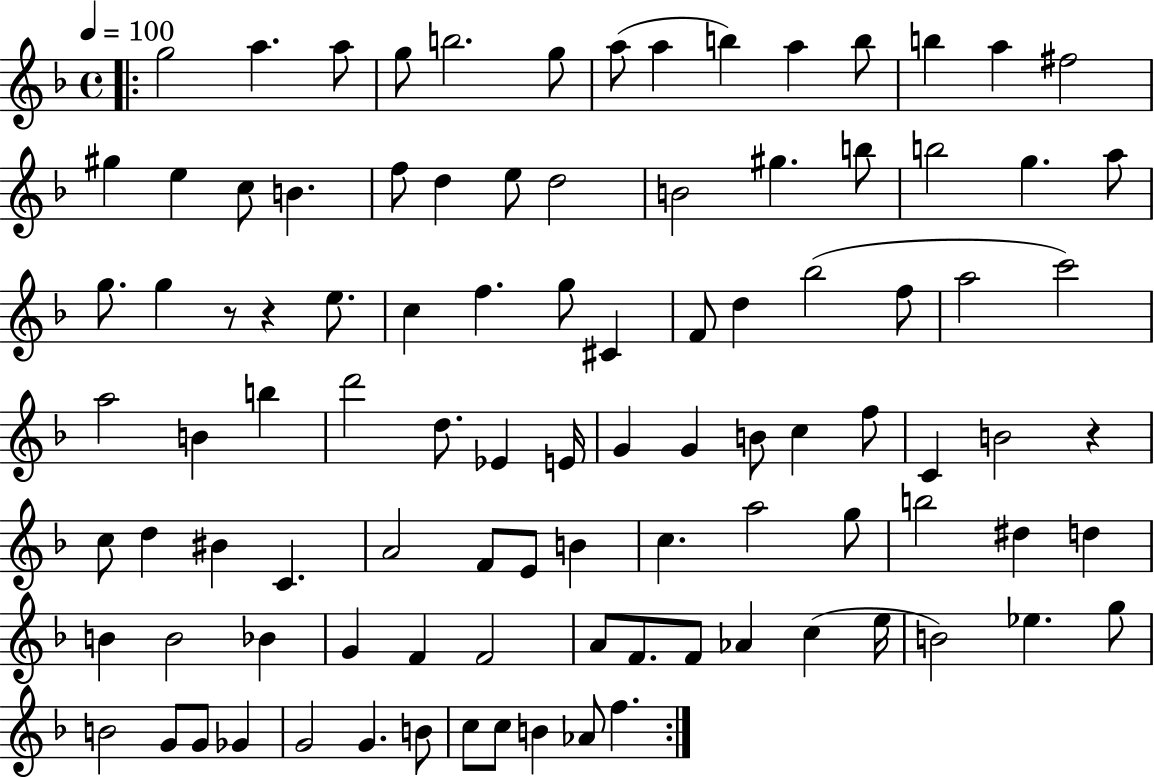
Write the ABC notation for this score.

X:1
T:
M:C
L:1/8
Q:1/4=100
K:F
|: g4 a3 a | g =b6 g | (a a2 =b2) a2 =b | =b2 a2 ^f4 |
^g2 e2 c =B3 | f d2 e d4 | =B4 ^g3 =b | =b4 g3 a |
g3/2 g2 z z2 e3/2 | c2 f3 g ^C2 | F d2 (b4 f | a4 c'4) |
a4 =B2 =b2 | d'4 d3/2 _E2 =E/2 | G2 G2 =B c2 f | C2 =B4 z2 |
c d2 ^B2 C3 | A4 F E =B2 | c3 a4 g | =b4 ^d2 =d2 |
=B2 =B4 _B2 | G2 F2 F4 | A F3/2 F _A2 (c2 e/2 | =B4) _e3 g |
=B4 G G _G2 | G4 G3 =B | c c =B2 _A f3 :|